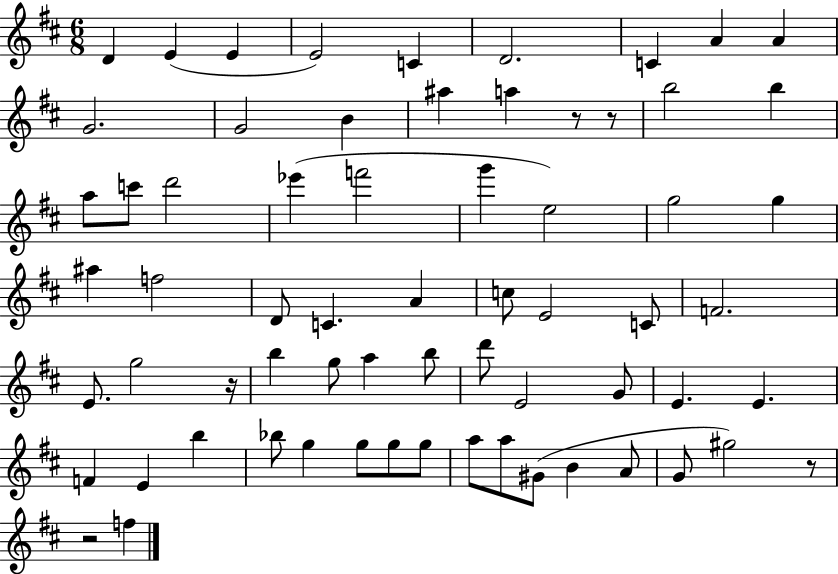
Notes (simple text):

D4/q E4/q E4/q E4/h C4/q D4/h. C4/q A4/q A4/q G4/h. G4/h B4/q A#5/q A5/q R/e R/e B5/h B5/q A5/e C6/e D6/h Eb6/q F6/h G6/q E5/h G5/h G5/q A#5/q F5/h D4/e C4/q. A4/q C5/e E4/h C4/e F4/h. E4/e. G5/h R/s B5/q G5/e A5/q B5/e D6/e E4/h G4/e E4/q. E4/q. F4/q E4/q B5/q Bb5/e G5/q G5/e G5/e G5/e A5/e A5/e G#4/e B4/q A4/e G4/e G#5/h R/e R/h F5/q